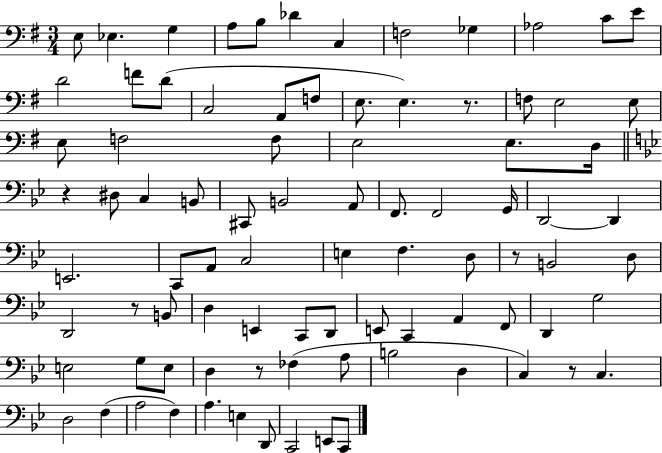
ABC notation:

X:1
T:
M:3/4
L:1/8
K:G clef=bass
E, _E,3 G,2 | A, B, _D2 C,2 | =F,4 _G,2 | _A,4 C E |
D4 =F (D | C,4 A,, =F, | E,3/2 E,3) z3/2 | =F, E,4 E, |
E, =F,4 =F, | E,4 E,3/2 D,/2 ||
K:Bb clef=bass
z2 ^D, C,2 =B,, | ^C,, =B,,4 A,, | F,,3/2 F,,4 G,,/2 | D,,4- D,,2 |
=E,,6 | C,, A,, C,4 | =E,2 F,3 D, | z =B,,4 D, |
D,,4 z =B,, | D,2 =E,,2 C,, D,, | =E,, C,,2 A,,2 F,, | D,,2 G,4 |
=E,4 G, =E, | D,2 z (_F,2 A, | =B,4 D,2 | C,2) z C,3 |
D,4 (F,2 | A,4 F,2) | A,3 =E,2 D,, | C,,4 =E,, C,, |]